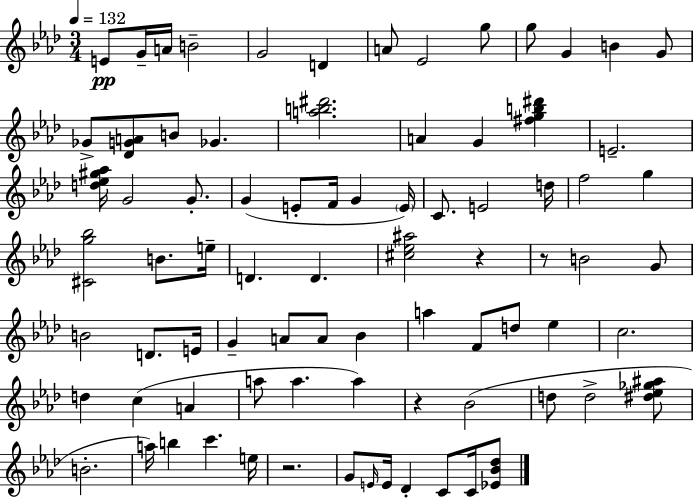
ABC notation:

X:1
T:
M:3/4
L:1/8
Q:1/4=132
K:Ab
!pp!=E !tenuto!G/2 =A/2 !tenuto!=B4 | G4 =D2 | =A E4 g | g G2 =B2 G |
!accent!_G [D=G=A] =B _G3 | [=a=b^d']6 | =A2 G2 [^fg=b^d']2 | !tenuto!=E6 |
[=de^ga]/2 =G4 .=G3/2 | (G2 .=E F/2 G2 =E/2) | C3/2 =E4 =d/2 | f4 g2 |
[^Cgb]4 =B3/2 !tenuto!=e/2 | =D3 =D3 | [^ce^a]4 z2 | z =B4 G |
=B4 =D3/2 =E/2 | !tenuto!G2 =A =A B2 | =a2 F =d e2 | c6 |
=d2 (c2 =A2 | =a =a3 =a2) | z2 (B4 | =d !accent!=d4 [^de_g^a] |
.=B6 | =a/2) =b2 c'3 =e/2 | z6 | G {=E/2} =E/2 .D2 C C/2 [_EBd] |]